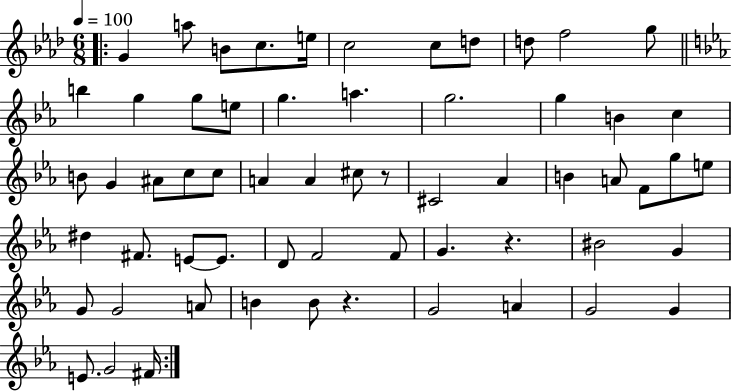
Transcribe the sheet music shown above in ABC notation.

X:1
T:
M:6/8
L:1/8
Q:1/4=100
K:Ab
|: G2 =a =B c3/2 =e/2 | c4 c =d | =d f4 g ||
K:Cm
=b2 g2 g =e | g3 =a3 | g6 | g2 =B2 c2 |
=B G2 ^A c c | =A2 =A2 ^c z | ^C4 A2 | =B2 =A F g =e |
^d2 ^F3/2 =E- =E3/2 | D F4 F | G3 z3 | ^B4 G2 |
G G4 =A | =B2 =B z3 | G4 =A2 | G4 G2 |
=E3/2 G4 ^F/2 :|